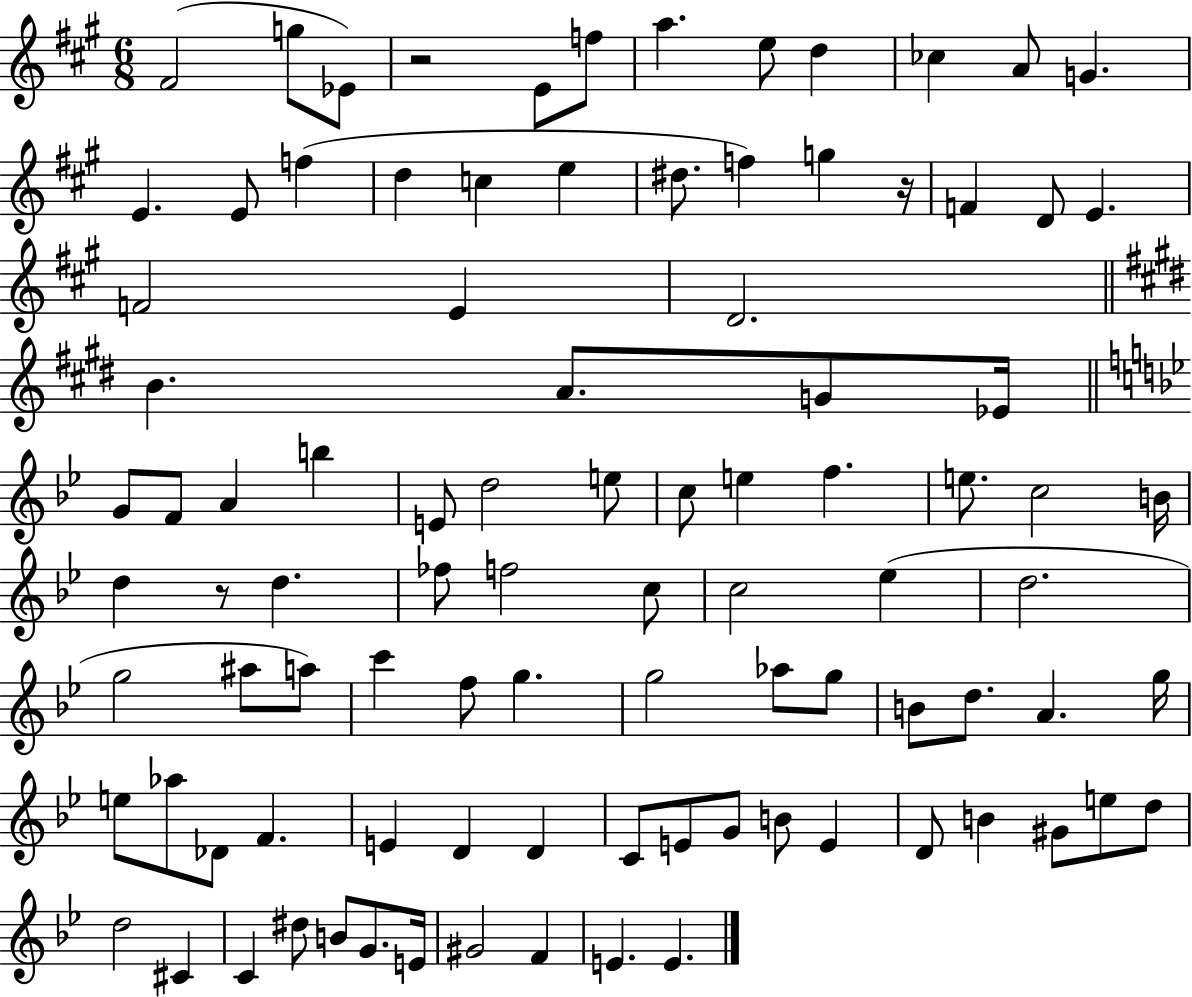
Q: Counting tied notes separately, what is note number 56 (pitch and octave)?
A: F5